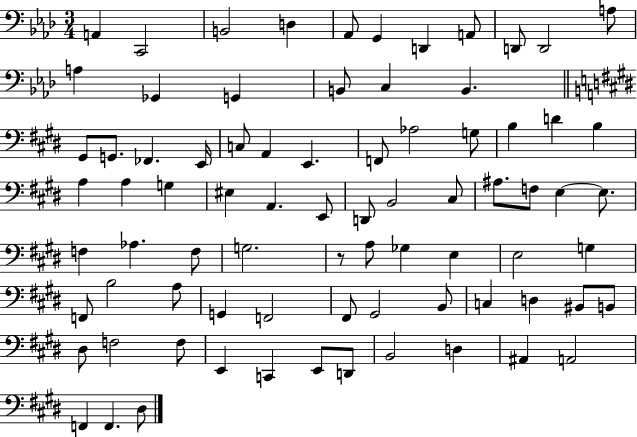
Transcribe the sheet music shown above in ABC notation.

X:1
T:
M:3/4
L:1/8
K:Ab clef=bass
=A,,2 C,,4 | =B,,4 =D,2 | A,, G,,2 =D,,2 =A,, | =D,, =D,,4 =A, |
=A,2 _G,,2 =G,,2 | =B,, C,2 =B,,3 ||
K:E clef=bass
G,, =G,,3/2 _F,,3 E,,/2 | =C, A,,2 E,,3 | =F,, _A,4 =G, | B,2 =D2 B,2 |
A,2 A,2 =G,2 | ^E,2 A,,3 =E,, | =D,, B,,4 C, | ^A,3/2 =F, E,2- E,3/2 |
=F,2 _A,3 =F, | =G,6 | z A, _G,2 E,2 | E,4 =G,2 |
=F,, B,4 A, | =G,,2 =F,,4 | F,, G,,4 B,, | =C,2 =D,2 ^B,, =B,, |
D, =F,4 =F, | E,,2 =C,,2 E,, =D,, | B,,4 =D,2 | ^A,,2 =A,,4 |
=F,,2 =F,,3 D, |]